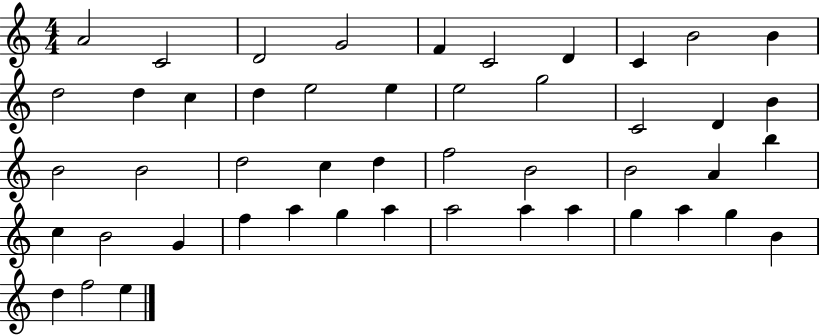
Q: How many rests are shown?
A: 0